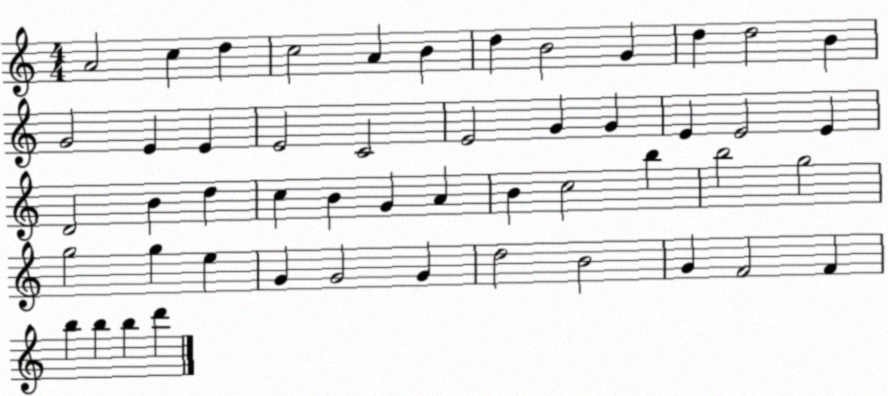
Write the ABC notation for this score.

X:1
T:
M:4/4
L:1/8
K:C
A4 c2 d2 | c4 A2 B2 | d2 B4 G2 | d2 d4 B2 |
G4 E2 E2 | E4 C4 | E4 G2 G2 | E2 E4 E2 |
D4 B2 d2 | c2 B2 G2 A2 | B2 c4 b2 | b4 g4 |
g4 g2 e2 | G2 G4 G2 | d4 B4 | G2 F4 F2 |
b2 b2 b2 d'2 |]